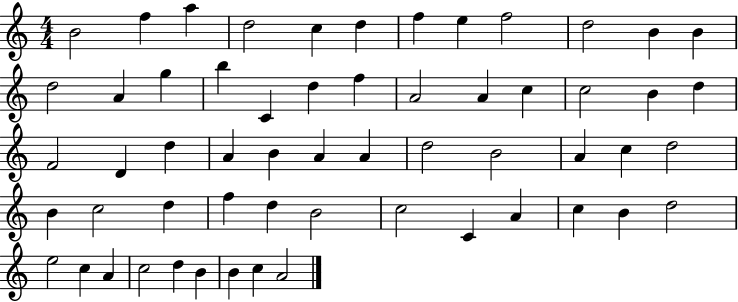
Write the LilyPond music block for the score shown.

{
  \clef treble
  \numericTimeSignature
  \time 4/4
  \key c \major
  b'2 f''4 a''4 | d''2 c''4 d''4 | f''4 e''4 f''2 | d''2 b'4 b'4 | \break d''2 a'4 g''4 | b''4 c'4 d''4 f''4 | a'2 a'4 c''4 | c''2 b'4 d''4 | \break f'2 d'4 d''4 | a'4 b'4 a'4 a'4 | d''2 b'2 | a'4 c''4 d''2 | \break b'4 c''2 d''4 | f''4 d''4 b'2 | c''2 c'4 a'4 | c''4 b'4 d''2 | \break e''2 c''4 a'4 | c''2 d''4 b'4 | b'4 c''4 a'2 | \bar "|."
}